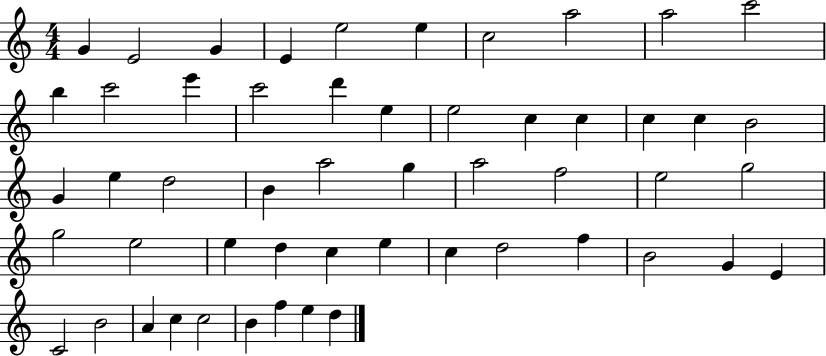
{
  \clef treble
  \numericTimeSignature
  \time 4/4
  \key c \major
  g'4 e'2 g'4 | e'4 e''2 e''4 | c''2 a''2 | a''2 c'''2 | \break b''4 c'''2 e'''4 | c'''2 d'''4 e''4 | e''2 c''4 c''4 | c''4 c''4 b'2 | \break g'4 e''4 d''2 | b'4 a''2 g''4 | a''2 f''2 | e''2 g''2 | \break g''2 e''2 | e''4 d''4 c''4 e''4 | c''4 d''2 f''4 | b'2 g'4 e'4 | \break c'2 b'2 | a'4 c''4 c''2 | b'4 f''4 e''4 d''4 | \bar "|."
}